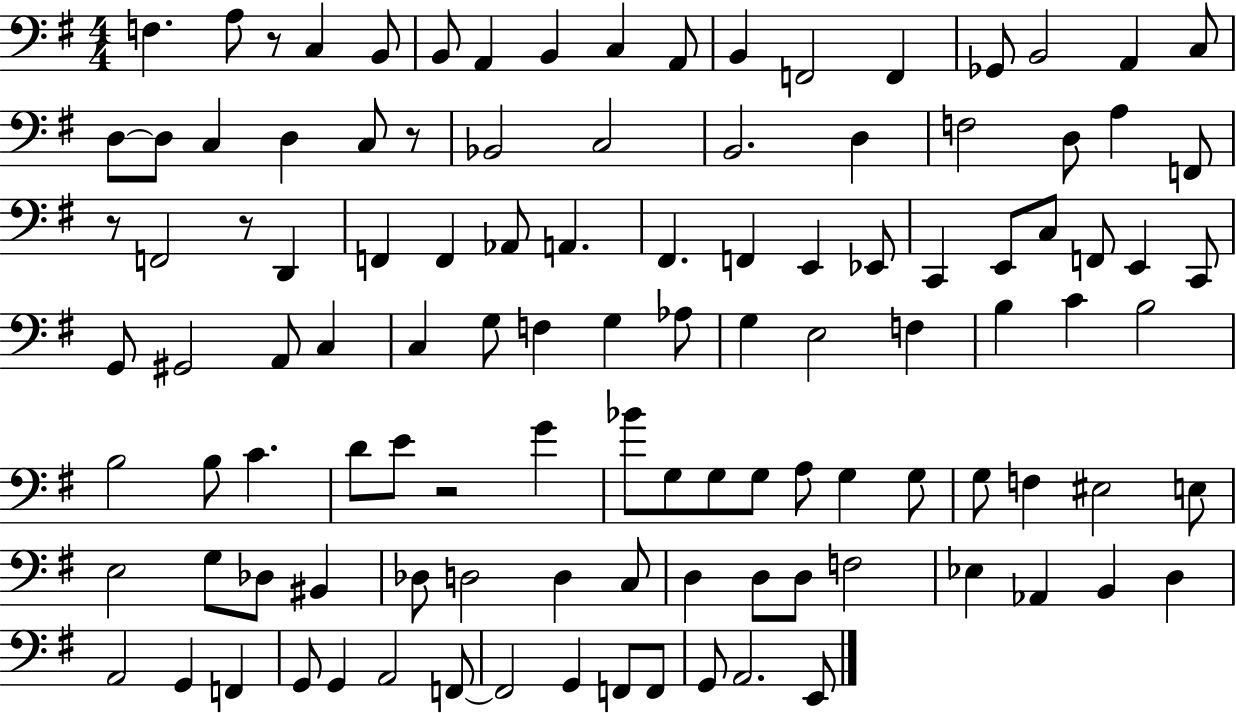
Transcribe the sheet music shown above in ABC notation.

X:1
T:
M:4/4
L:1/8
K:G clef=bass
=F,3 A, z C,2 B,, | B,, A,,2 B,,2 C,2 A,, | B,,2 =F,,4 =F,,2 | _G,, B,,4 A,,2 C, |
D,- D, C,2 D,2 C, z | _B,,4 C,4 | B,,6 D,2 | =F,4 D, A,2 =F,, |
z =F,,4 z D,,2 | =F,,2 =F,,2 _A,, =A,,3 | F,,3 =F,,2 E,,2 _E,, | C,,2 E,, C, =F,, E,,2 C,, |
G,, ^G,,4 A,, C,2 | C,2 G, =F,2 G,2 _A, | G,2 E,4 =F,2 | B,2 C2 B,4 |
B,4 B, C3 | D E z4 G2 | _B G, G, G, A, G,2 G, | G, =F,2 ^E,4 =E, |
E,4 G, _D, ^B,,2 | _D, =D,4 =D,2 C, | D,2 D, D, =F,4 | _E,2 _A,,2 B,,2 D,2 |
A,,4 G,,2 =F,,2 | G,, G,,2 A,,4 =F,,- | =F,,4 G,,2 =F,, =F,, | G,, A,,6 E,, |]